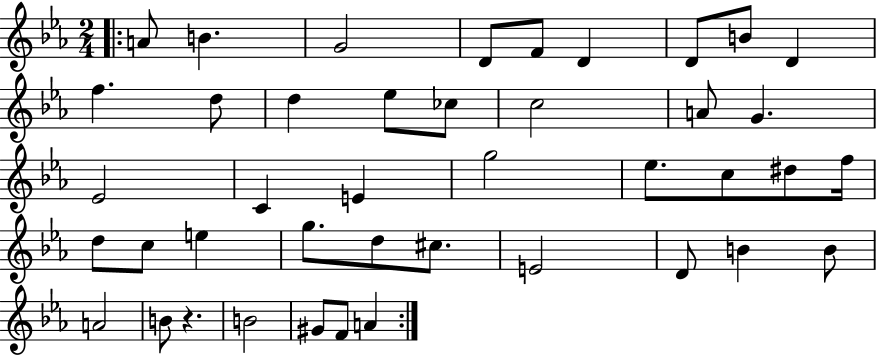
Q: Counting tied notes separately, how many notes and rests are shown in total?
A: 42